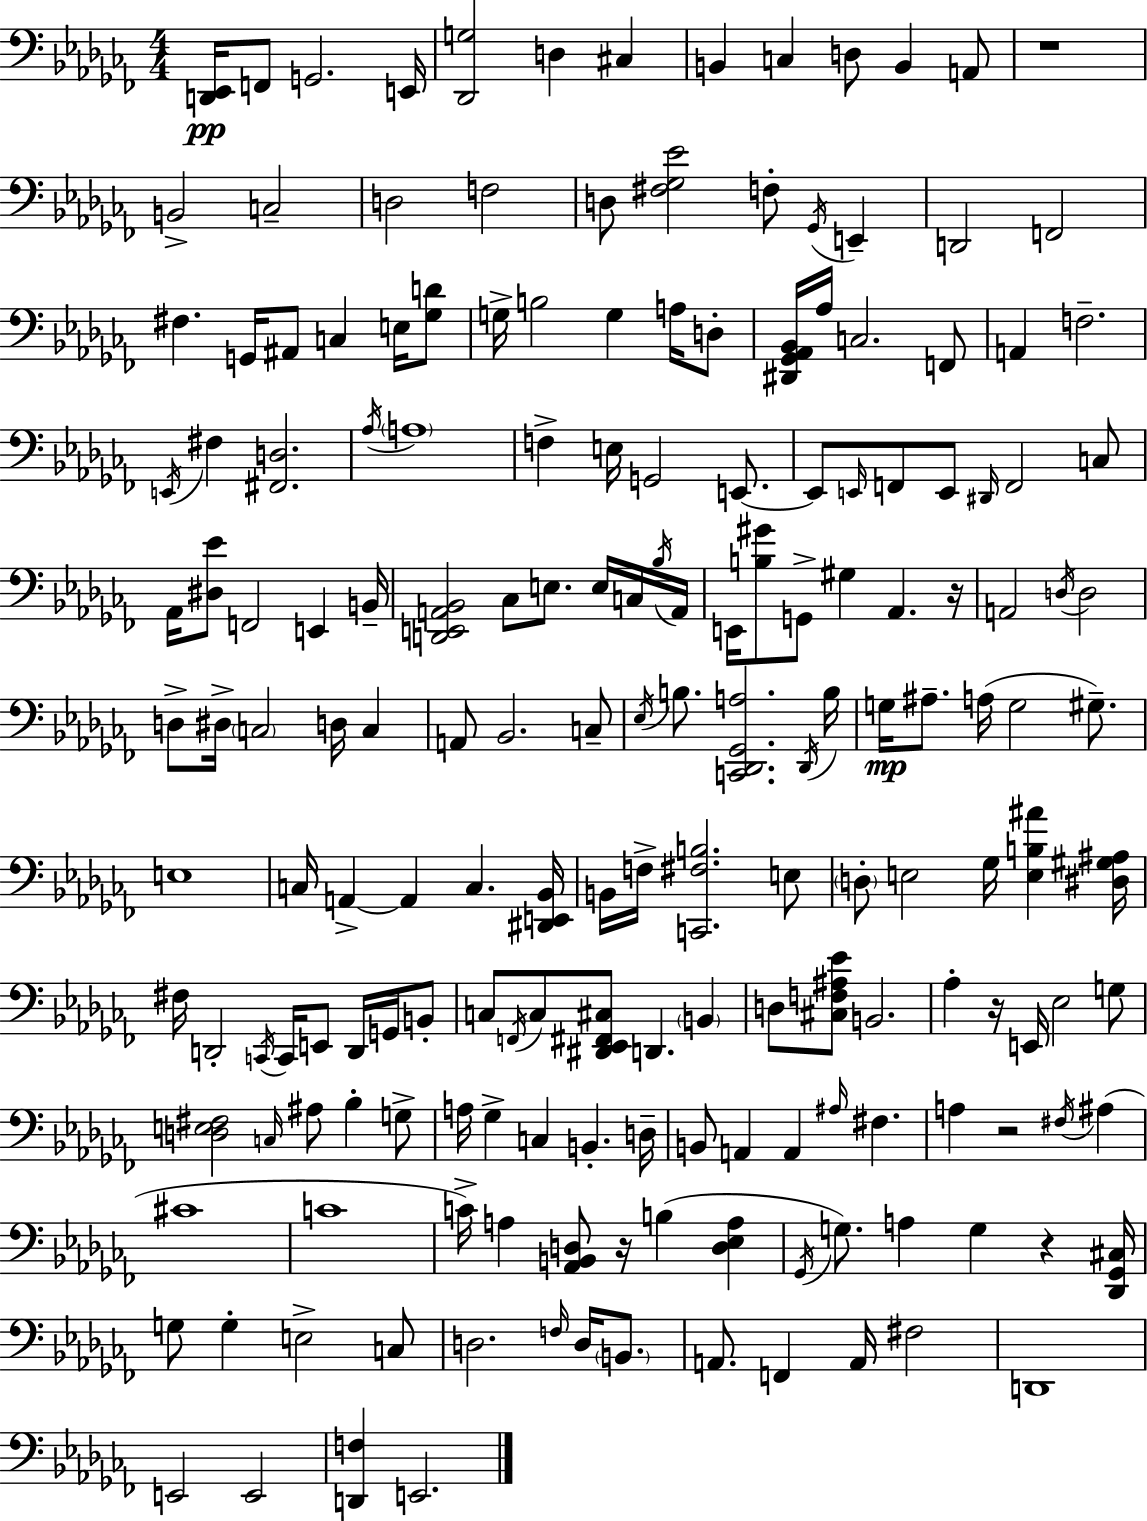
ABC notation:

X:1
T:
M:4/4
L:1/8
K:Abm clef=bass
!pp![=D,,E,,]/2 =F,, =G,,6 =E,,/2 | [D,,=G,]4 =D,2 ^C,2 | =B,,2 =C,2 =D, =B,,2 =A,, | z8 |
!accent!=B,,4 !tenuto!=C,4 | =D,4 =F,4 | =D, [^F,G,E]4 .=F, {/G,,/2} !tenuto!=E,,2 | =D,,4 =F,,4 |
^F,3 =G,,/2 ^A,, =C,2 =E,/2 [_G,=D] | !accent!=G,/2 =B,4 =G,2 =A,/2 .=D, | [^D,,G,,A,,B,,]/2 A,/2 =C,6 =F,, | =A,,2 !tenuto!=F,6 |
{/=E,,/2} ^F,2 [^F,,=D,]6 | {/A,/2} =A,8 | !accent!=F,2 =E,/2 =G,,4 =E,,3/2- | =E,, {=E,,/2} =F,, =E,, {^D,,/2} =F,,4 =C, |
A,,/2 [^D,E] =F,,4 =E,,2 !tenuto!=B,,/2 | [=D,,=E,,=A,,B,,]4 C, =E,3/2 =E,/2 =C,/2 {/B,/2} =A,,/2 | =E,,/2 [=B,^G] !accent!=G,, ^G,2 A,,3 z/2 | =A,,4 {/=D,/2} =D,4 |
!accent!=D, !accent!^D,/2 =C,4 =D,/2 =C,2 | =A,, B,,6 !tenuto!=C, | {/E,/2} =B,3/2 [=C,,D,,G,,=A,]6 {/D,,/2} =B,/2 | !mp!=G,/2 !tenuto!^A,3/2 (=A,/2 =G,4 !tenuto!^G,3/2) |
=E,8 | =C,/2 !accent!=A,,2- =A,,2 =C,3 [^D,,=E,,B,,]/2 | =B,,/2 !accent!=F,/2 [=C,,^F,=B,]6 =E, | .=D, =E,4 G,/2 [=E,=B,^A]2 [^D,^G,^A,]/2 |
^F,/2 .=D,,4 {/=C,,/2} =C,,/2 =E,, =D,,/2 =G,,/2 .=B,, | =C, {/=F,,/2} =C, [^D,,E,,^F,,^C,] =D,,3 =B,,2 | =D, [^C,=F,^A,E] =B,,6 | .A,2 z/2 =E,,/2 _E,4 =G, |
[=D,=E,^F,]4 {=C,/2} ^A, .B,2 !accent!=G, | =A,/2 !accent!G,2 =C,2 .=B,,3 !tenuto!=D,/2 | =B,, =A,,2 =A,,2 {^A,/2} ^F,3 | =A,2 z4 {/^F,/2} (^A,2 |
^C8 | =C8 | !accent!=C/2) =A,2 [_A,,=B,,=D,] z/2 (=B,2 [=D,E,=A,]2 | {/G,,/2} =G,3/2) =A,2 =G,2 z2 [D,,_G,,^C,]/2 |
=G, .=G,2 !accent!=E,4 =C, | =D,6 {=F,/2} =D,/2 =B,,3/2 | =A,,3/2 =F,,2 =A,,/2 ^F,4 | =D,,8 |
=E,,4 =E,,4 | [=D,,=F,]2 =E,,6 |]